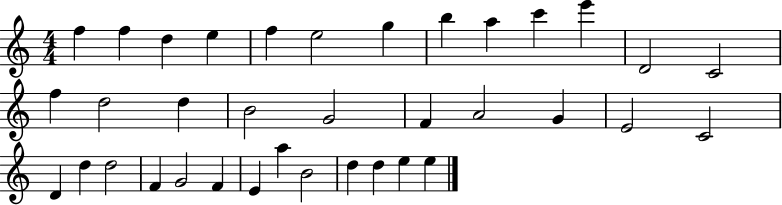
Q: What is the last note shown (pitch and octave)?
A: E5